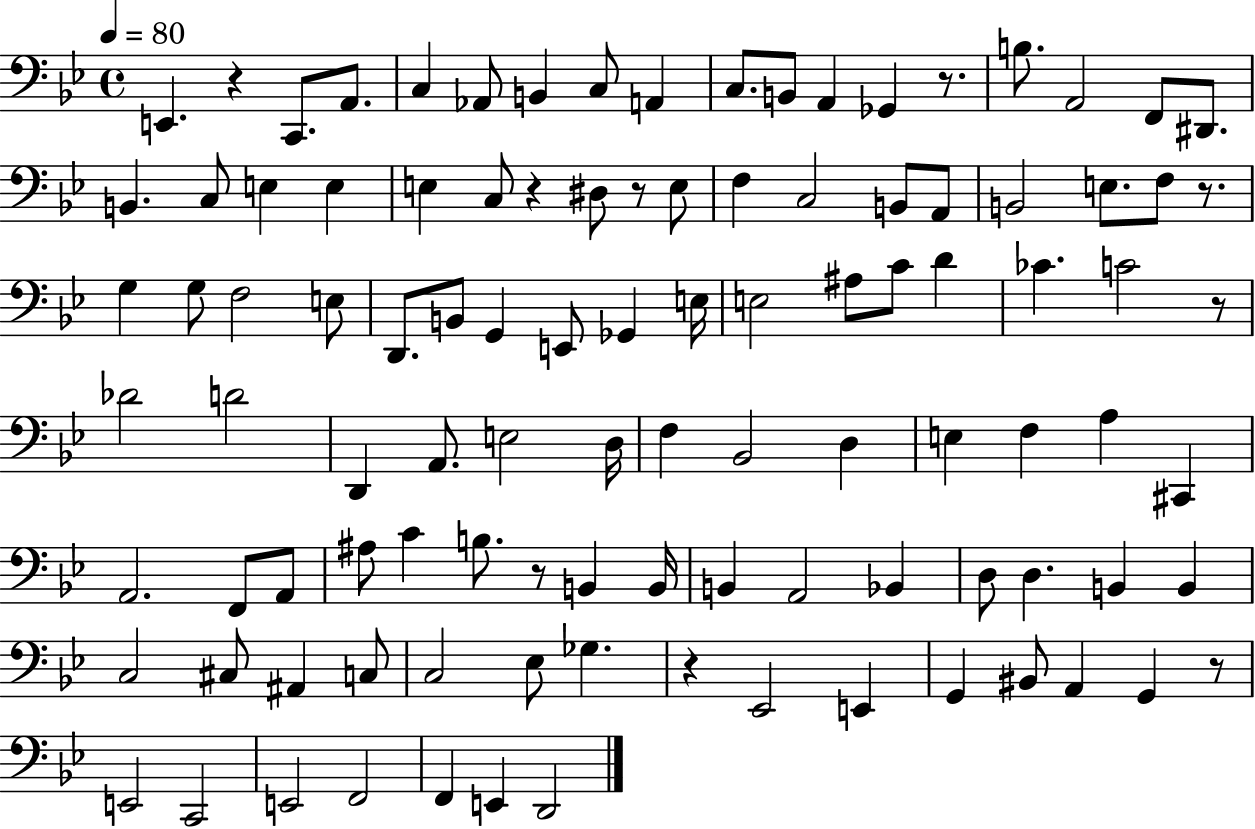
{
  \clef bass
  \time 4/4
  \defaultTimeSignature
  \key bes \major
  \tempo 4 = 80
  e,4. r4 c,8. a,8. | c4 aes,8 b,4 c8 a,4 | c8. b,8 a,4 ges,4 r8. | b8. a,2 f,8 dis,8. | \break b,4. c8 e4 e4 | e4 c8 r4 dis8 r8 e8 | f4 c2 b,8 a,8 | b,2 e8. f8 r8. | \break g4 g8 f2 e8 | d,8. b,8 g,4 e,8 ges,4 e16 | e2 ais8 c'8 d'4 | ces'4. c'2 r8 | \break des'2 d'2 | d,4 a,8. e2 d16 | f4 bes,2 d4 | e4 f4 a4 cis,4 | \break a,2. f,8 a,8 | ais8 c'4 b8. r8 b,4 b,16 | b,4 a,2 bes,4 | d8 d4. b,4 b,4 | \break c2 cis8 ais,4 c8 | c2 ees8 ges4. | r4 ees,2 e,4 | g,4 bis,8 a,4 g,4 r8 | \break e,2 c,2 | e,2 f,2 | f,4 e,4 d,2 | \bar "|."
}